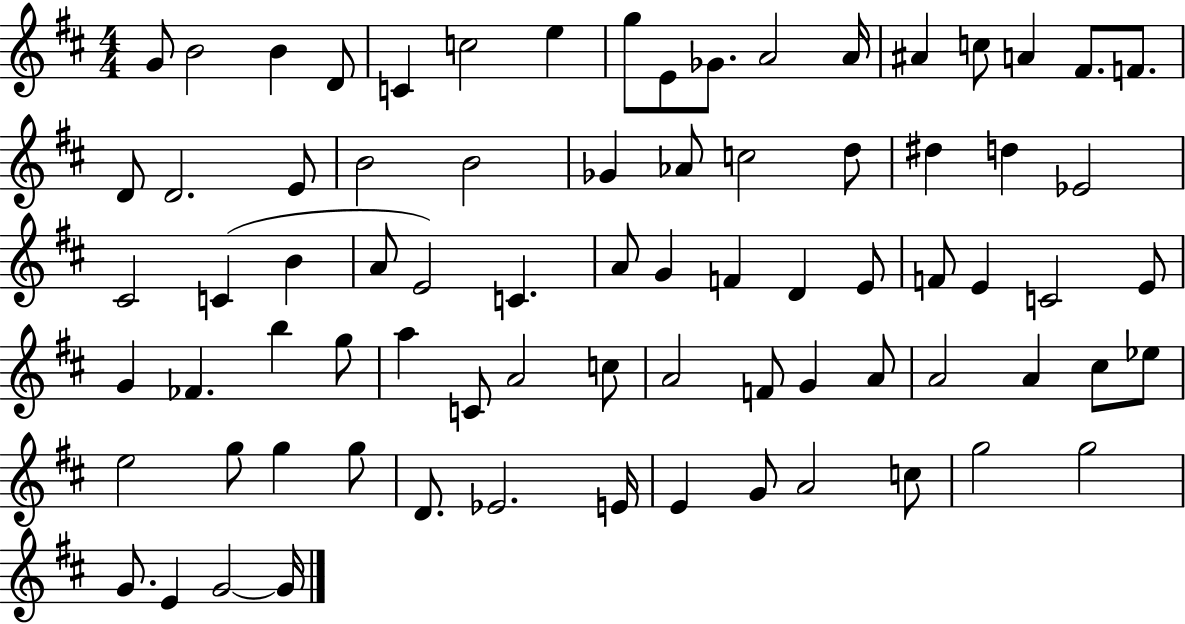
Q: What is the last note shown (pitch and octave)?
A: G4